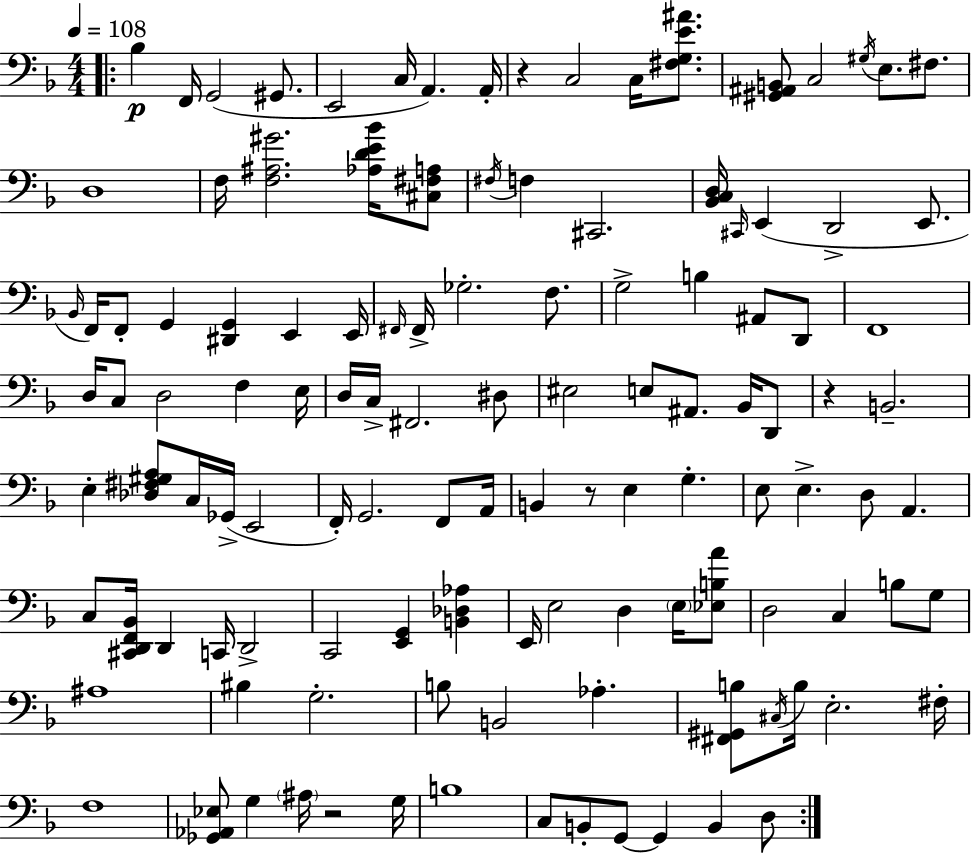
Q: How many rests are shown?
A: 4